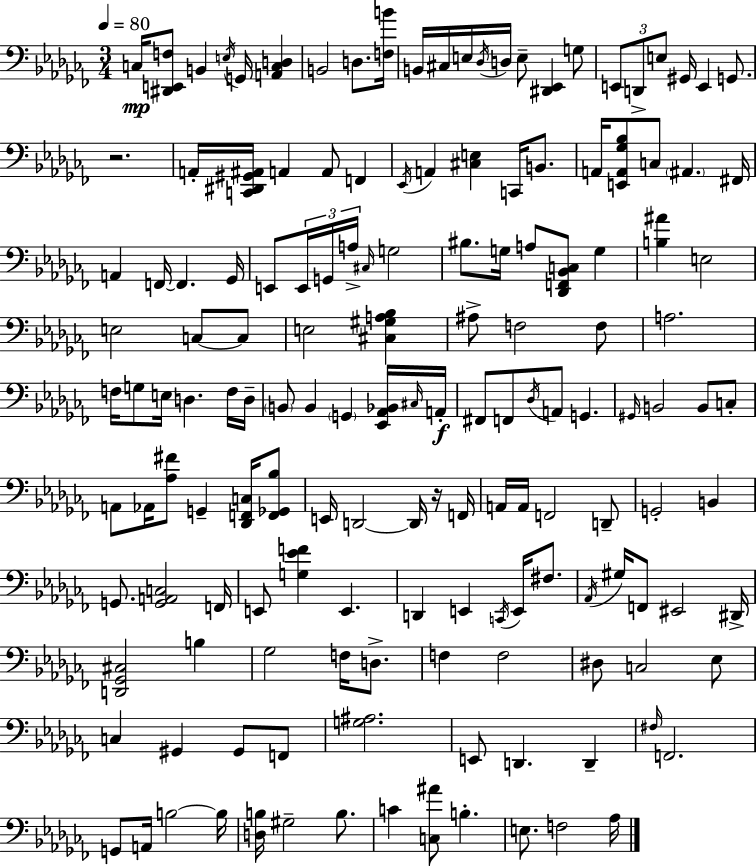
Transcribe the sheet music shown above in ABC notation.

X:1
T:
M:3/4
L:1/8
Q:1/4=80
K:Abm clef=bass
!mp!=C,/2 [^D,,=E,,=F,] =B,,2 {/=E,/2} =G,,/2 [=A,,=C,=D,]2 | =B,,4 =D,3/2 [=F,=B]/2 | =B,,/2 ^C,/2 =E,/2 {/D,/2} =D,/2 !tenuto!=E, [^D,,_E,,]2 =G, | (3=E,, !accent!=D,, =E, ^G,,/2 =E,,2 =G,,3/2 |
z6 | .=A,,/2 [=C,,^D,,^G,,^A,,]/2 =A,,2 =A,, =F,,2 | {/E,,/2} =A,,2 [^C,=E,]2 =C,,/2 =B,,3/2 | =A,,/2 [=E,,=A,,G,B,] =C, ^A,,3 ^F,,/2 |
=A,,2 =F,,/2- =F,,3 G,,/2 | =E,, (3=E,,/2 =G,,/2 !accent!=A,/2 {^C,/2} =G,4 | ^B,3/2 =G,/2 =A, [D,,=F,,_B,,=C,] =G,2 | [=B,^A]2 =E,4 |
=E,4 =C,- =C, | =E,4 [^C,^G,=A,B,]2 | !accent!^A, =F,4 =F, | =A,6 |
=F,/2 =G, =E,/2 =D,3 =F,/2 !tenuto!=D,/2 | =B,, =B,,2 =G,,2 [E,,A,,_B,,]/2 {^C,/2} !f!.=A,,/2 | ^F,, =F,, {/D,/2} =A,, =G,,3 | {^G,,/2} =B,,4 =B,, .=C, |
=A,, _A,,/2 [_A,^F] !tenuto!=G,,2 [D,,=F,,=C,]/2 [=F,,_G,,B,] | =E,,/2 =D,,4- =D,,/2 z/2 =F,,/2 | =A,,/2 =A,,/2 =F,,4 !tenuto!=D,, | .=G,,4 =B,,2 |
=G,,3/2 [=G,,=A,,=C,]4 =F,,/2 | =E,, [=G,_E=F]2 =E,,3 | =D,,2 =E,,2 {/=C,,/2} =E,,/2 ^F,3/2 | {/A,,/2} ^G,/2 =F,, ^E,,4 !accent!^D,,/2 |
[=D,,G,,^C,]4 =B,2 | G,4 =F,/2 !accent!=D,3/2 | =F,2 =F,4 | ^D, =C,4 E, |
=C,2 ^G,,2 ^G,, =F,, | [=G,^A,]6 | =E,, =D,,3 !tenuto!=D,,2 | {^F,/2} =F,,6 |
=G,, =A,,/2 =B,4- =B,/2 | [=D,=B,]/2 !tenuto!^G,4 =B,3/2 | =C2 [=C,^A] .=B,3 | =E,3/2 =F,4 A,/2 |]